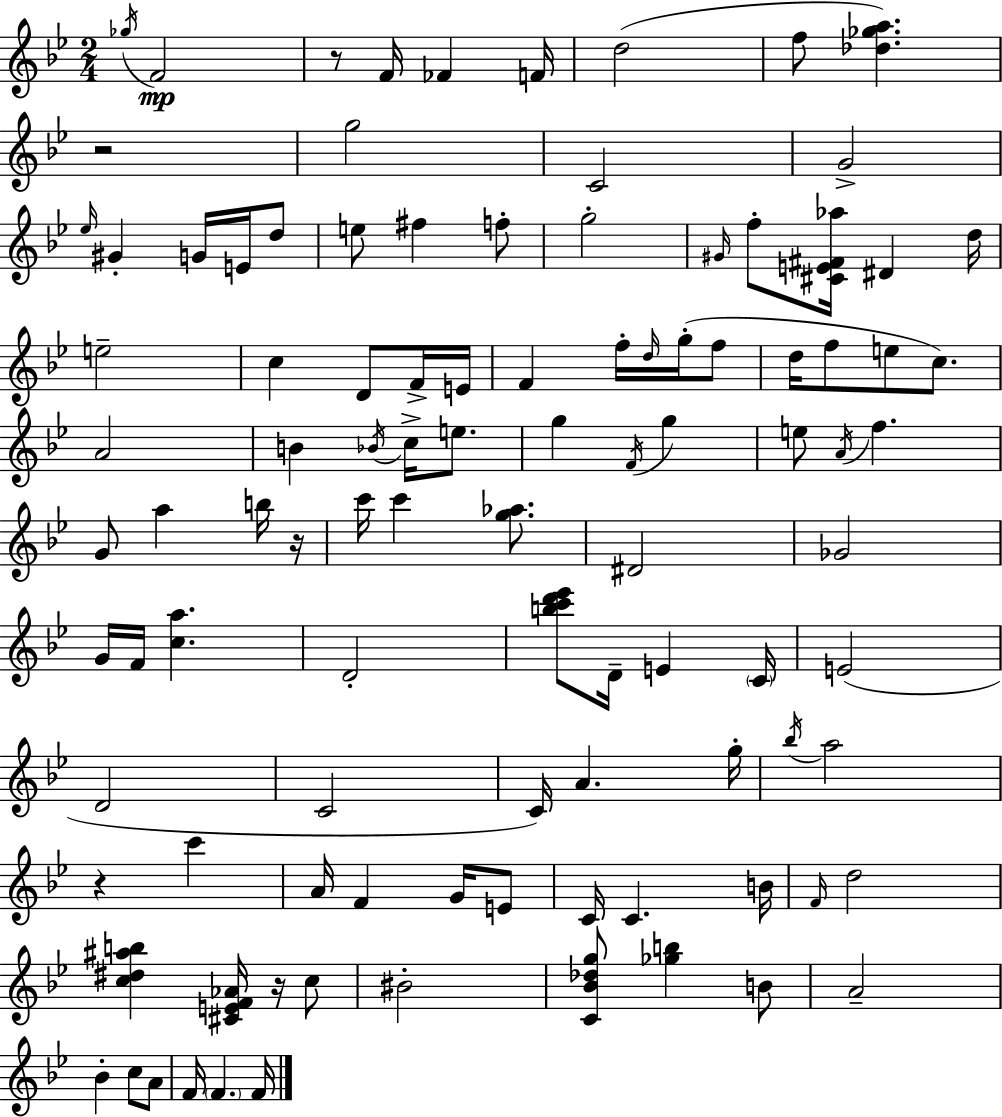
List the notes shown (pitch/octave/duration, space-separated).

{Gb5/s} F4/h R/e F4/s Fb4/q F4/s D5/h F5/e [Db5,Gb5,A5]/q. R/h G5/h C4/h G4/h {Eb5/s} G#4/q G4/s E4/s D5/e E5/e F#5/q F5/e G5/h {G#4/s} F5/e [C#4,E4,F#4,Ab5]/s D#4/q D5/s E5/h C5/q D4/e F4/s E4/s F4/q F5/s {D5/s} G5/s F5/e D5/s F5/e E5/e C5/e. A4/h B4/q {Bb4/s} C5/s E5/e. G5/q {F4/s} G5/q E5/e {A4/s} F5/q. G4/e A5/q B5/s R/s C6/s C6/q [G5,Ab5]/e. D#4/h Gb4/h G4/s F4/s [C5,A5]/q. D4/h [B5,C6,D6,Eb6]/e D4/s E4/q C4/s E4/h D4/h C4/h C4/s A4/q. G5/s {Bb5/s} A5/h R/q C6/q A4/s F4/q G4/s E4/e C4/s C4/q. B4/s {F4/s} D5/h [C5,D#5,A#5,B5]/q [C#4,E4,F4,Ab4]/s R/s C5/e B#4/h [C4,Bb4,Db5,G5]/e [Gb5,B5]/q B4/e A4/h Bb4/q C5/e A4/e F4/s F4/q. F4/s